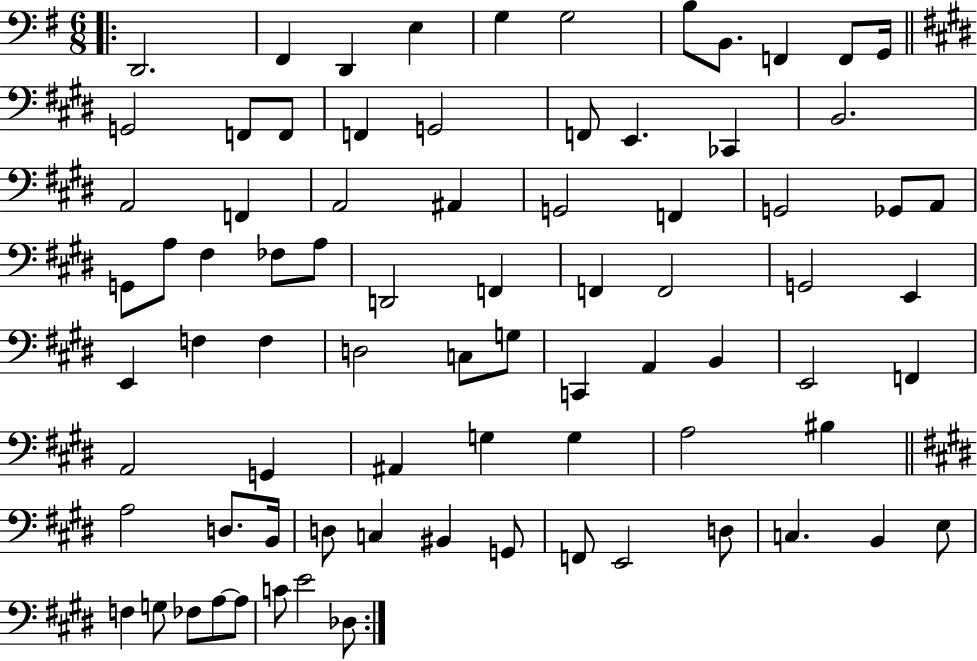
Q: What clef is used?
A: bass